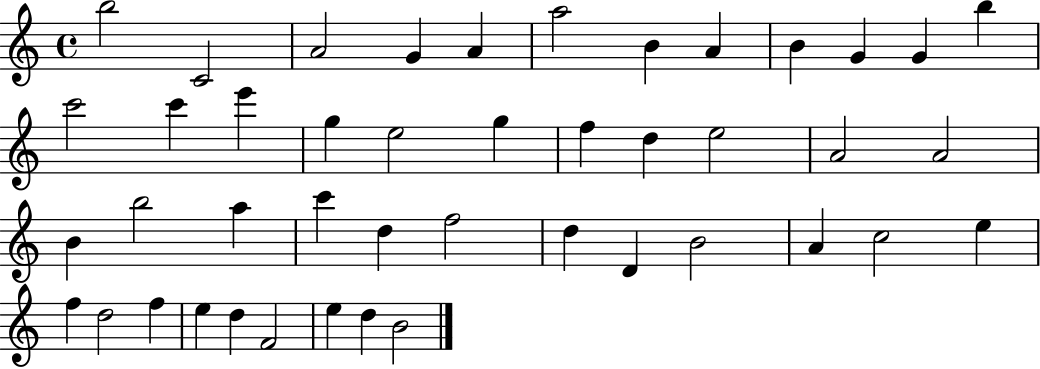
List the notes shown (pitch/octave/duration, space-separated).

B5/h C4/h A4/h G4/q A4/q A5/h B4/q A4/q B4/q G4/q G4/q B5/q C6/h C6/q E6/q G5/q E5/h G5/q F5/q D5/q E5/h A4/h A4/h B4/q B5/h A5/q C6/q D5/q F5/h D5/q D4/q B4/h A4/q C5/h E5/q F5/q D5/h F5/q E5/q D5/q F4/h E5/q D5/q B4/h